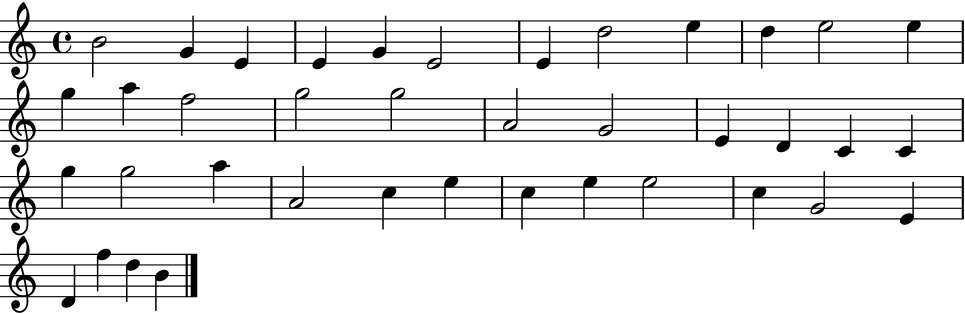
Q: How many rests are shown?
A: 0